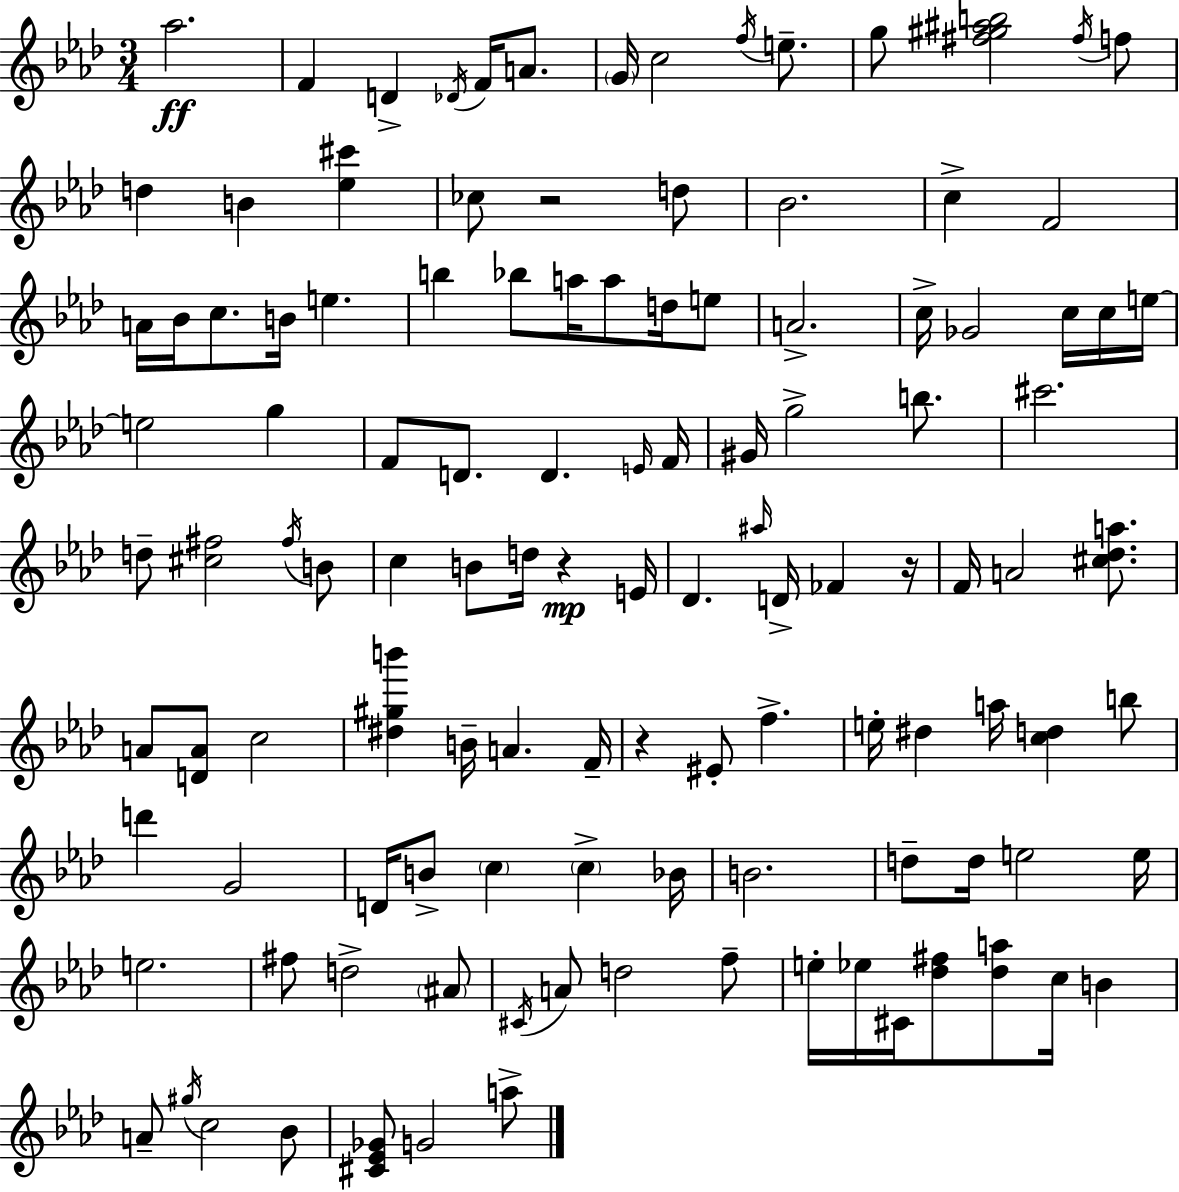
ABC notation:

X:1
T:
M:3/4
L:1/8
K:Ab
!ff!a6 | F2 !accent!=D2 {/_D/2} F/2 =A3/2 | G/2 c4 {/f/2} !tenuto!=e3/2 | g [^f^g^a=b]4 {/^f/2} =f |
=d2 =B2 [e^c']2 | _c z4 =d | B6 | !accent!c2 F4 |
=A/2 B/2 c3/2 =B/2 =e3 | =b2 _b =a/2 =a =d/2 =e | !accent!=A6 | !accent!c/2 _G4 c/2 c/2 =e/2- |
=e4 g2 | F =D3/2 =D3 {=E/2} F/2 | ^G/2 !accent!=g4 =b3/2 | ^c'6 |
!tenuto!=d [^c^f]4 {/^f/2} =B | c2 =B =d/2 !mp!z2 =E/2 | D3 {^a/2} !accent!=D/2 _F2 z/2 | F/2 =A4 [^cd=a]3/2 |
=A [=D=A] c4 | [^d^g=b']2 !tenuto!=B/2 =A3 !tenuto!F/2 | z2 .^E !accent!f3 | .=e/2 ^d2 =a/2 [c=d]2 =b |
=d'2 G4 | =D/2 !accent!=B c2 !accent!c2 _B/2 | =B6 | !tenuto!=d =d/2 =e4 =e/2 |
=e6 | ^f !accent!=d4 ^A | {/^C/2} =A =d4 !tenuto!f | .=e/2 _e/2 ^C/2 [d^f] [d=a] =c/2 =B2 |
!tenuto!=A {/^g/2} c4 B | [^CE_G] =G4 !accent!=a |]